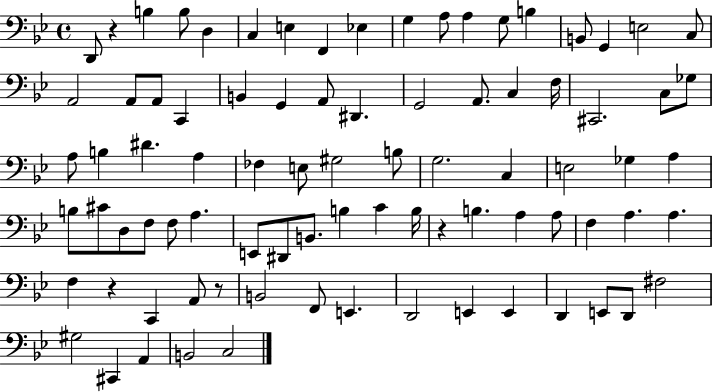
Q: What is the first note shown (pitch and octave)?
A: D2